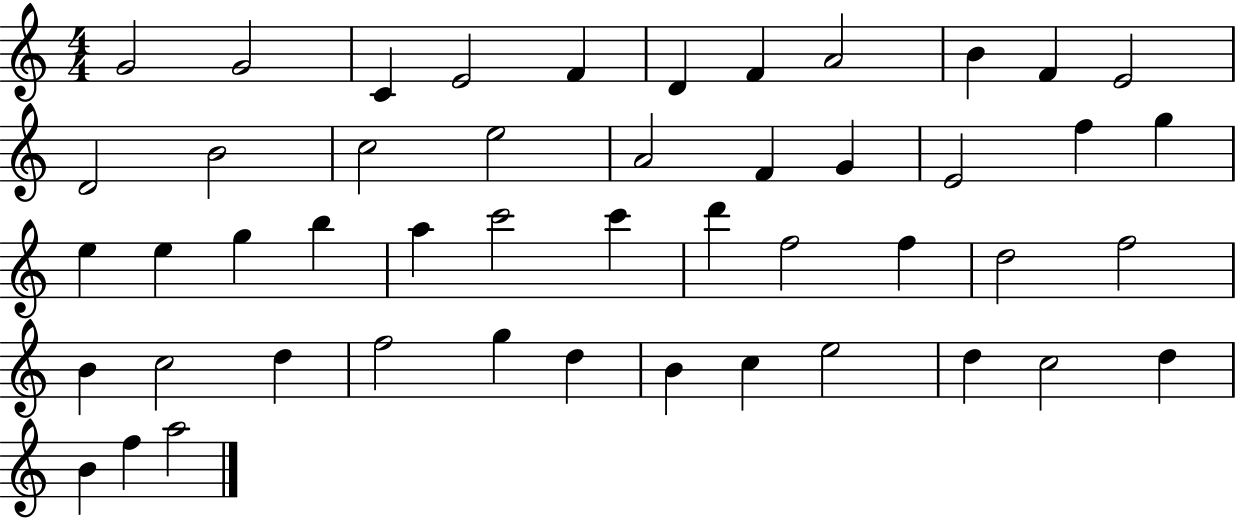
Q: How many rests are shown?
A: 0